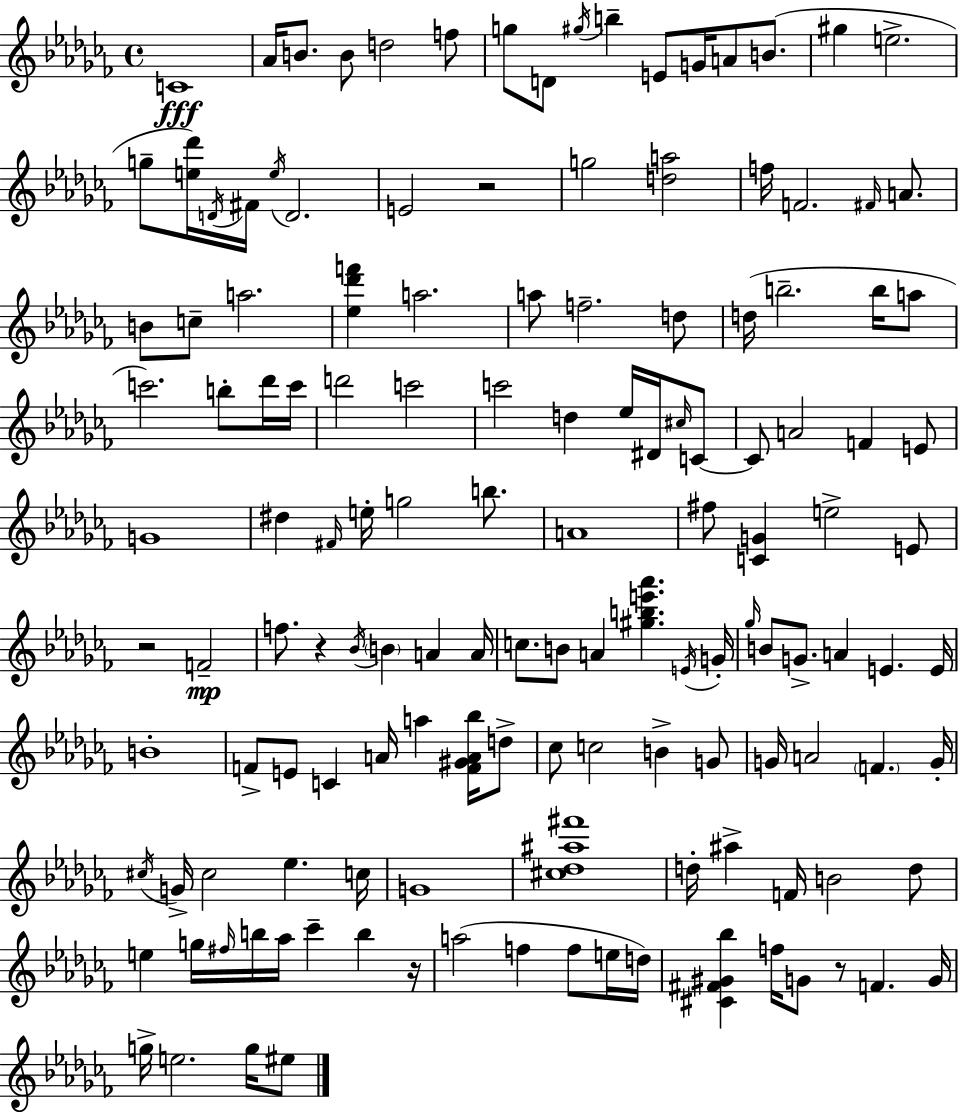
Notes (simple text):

C4/w Ab4/s B4/e. B4/e D5/h F5/e G5/e D4/e {G#5/s} B5/q E4/e G4/s A4/e B4/e. G#5/q E5/h. G5/e [E5,Db6]/s {D4/s} F#4/s {E5/s} D4/h. E4/h R/h G5/h [D5,A5]/h F5/s F4/h. {F#4/s} A4/e. B4/e C5/e A5/h. [Eb5,Db6,F6]/q A5/h. A5/e F5/h. D5/e D5/s B5/h. B5/s A5/e C6/h. B5/e Db6/s C6/s D6/h C6/h C6/h D5/q Eb5/s D#4/s {C#5/s} C4/e C4/e A4/h F4/q E4/e G4/w D#5/q {F#4/s} E5/s G5/h B5/e. A4/w F#5/e [C4,G4]/q E5/h E4/e R/h F4/h F5/e. R/q {Bb4/s} B4/q A4/q A4/s C5/e. B4/e A4/q [G#5,B5,E6,Ab6]/q. {E4/s} G4/s {Gb5/s} B4/e G4/e. A4/q E4/q. E4/s B4/w F4/e E4/e C4/q A4/s A5/q [F4,G#4,A4,Bb5]/s D5/e Cb5/e C5/h B4/q G4/e G4/s A4/h F4/q. G4/s {C#5/s} G4/s C#5/h Eb5/q. C5/s G4/w [C#5,Db5,A#5,F#6]/w D5/s A#5/q F4/s B4/h D5/e E5/q G5/s {F#5/s} B5/s Ab5/s Cb6/q B5/q R/s A5/h F5/q F5/e E5/s D5/s [C#4,F#4,G#4,Bb5]/q F5/s G4/e R/e F4/q. G4/s G5/s E5/h. G5/s E#5/e